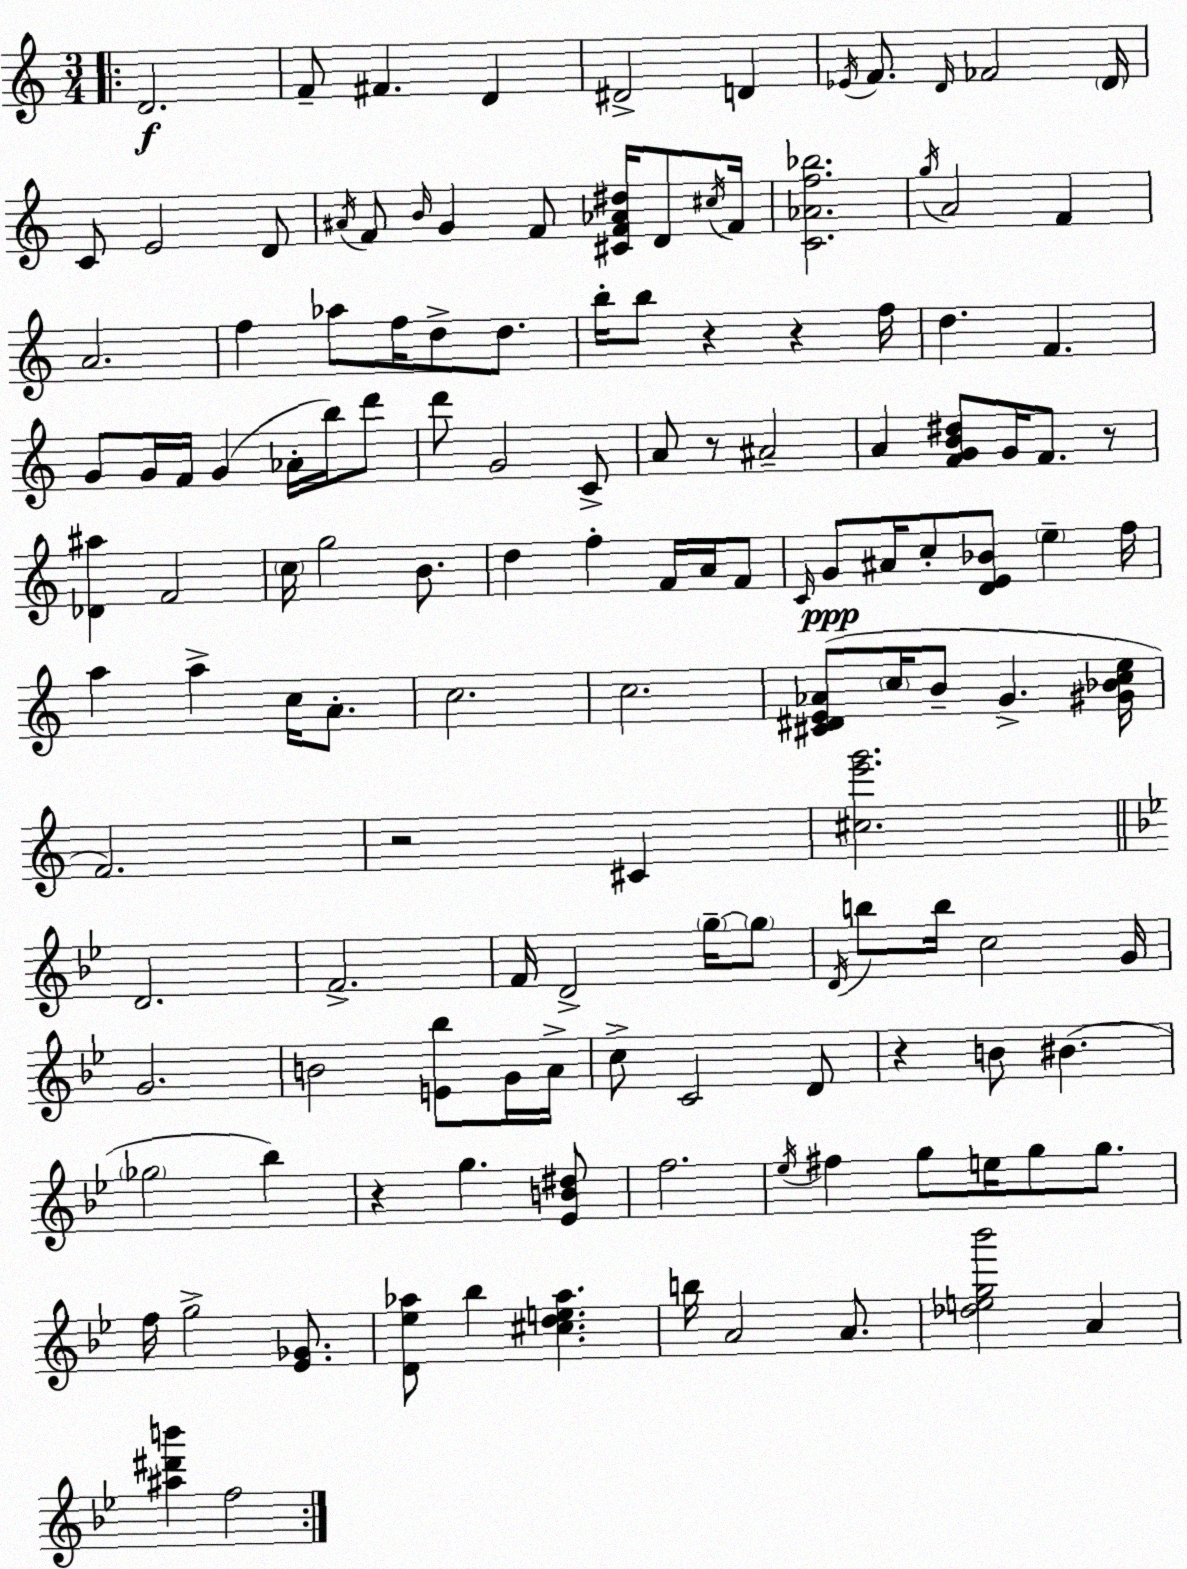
X:1
T:
M:3/4
L:1/8
K:Am
|: !f!D6 | !tenuto!F ^F3 D2 | !accent!^D4 =D2 | {/_E/2} F3/2 {D/2} _F4 D/2 |
C E4 D | {/^A/2} F {B/2} G2 F [^CF_A^d]/2 =D {/^c/2} F/2 | [C_Af_b]6 | {/g/2} A4 F2 |
A6 | f2 _a f/2 !accent!d d3/2 | .b/2 b z2 z2 f/2 | d3 F3 |
G G/2 F/2 (G2 ._A/2 b/2) d' | d' G4 !accent!C | A z !tenuto!^A4 | A2 [FGB^d] G/2 F3/2 z |
[_D^a]2 F4 | c/2 g4 B3/2 | d2 .f2 F/2 A/2 F | {C/2} !ppp!G ^A/2 .c [DE_B] !tenuto!e2 f/2 |
a2 !accent!a2 c/2 .A3/2 | c6 | c6 | ([^C^DE_A] =c/2 !tenuto!B !accent!G3 [^G_B=ce]/2 |
F6) | z4 ^C2 | [^ce'g']6 ||
K:Bb
D6 | !accent!F6 | F/2 !accent!D4 !tenuto!g/2- g | {/D/2} =b =b/2 c4 G/2 |
G6 | =B4 [=E_b] G/2 !accent!A/2 | !accent!c C4 D | z2 =B (^B3 |
_g4 b2) | z2 g3 [E=B^d] | f6 | {/e/2} ^f2 g =e/2 g g3/2 |
f/2 !accent!g4 [E_G]3/2 | [De_a] b2 [^cd=e_a]3 | =b/2 A4 A3/2 | [_d=egb']4 A2 |
[^a^d'=b']2 f4 :|